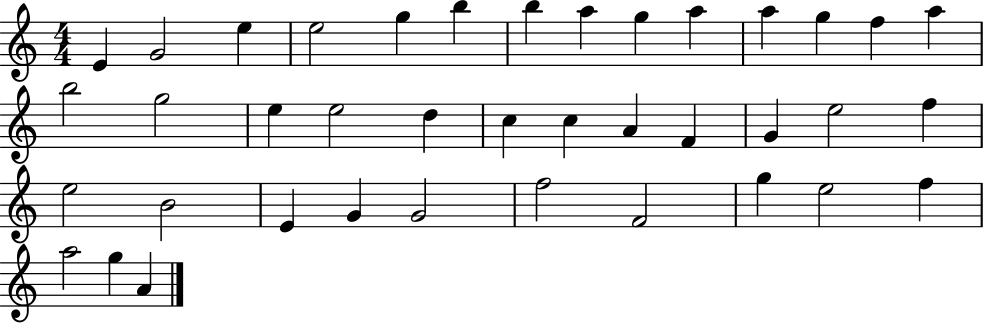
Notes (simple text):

E4/q G4/h E5/q E5/h G5/q B5/q B5/q A5/q G5/q A5/q A5/q G5/q F5/q A5/q B5/h G5/h E5/q E5/h D5/q C5/q C5/q A4/q F4/q G4/q E5/h F5/q E5/h B4/h E4/q G4/q G4/h F5/h F4/h G5/q E5/h F5/q A5/h G5/q A4/q